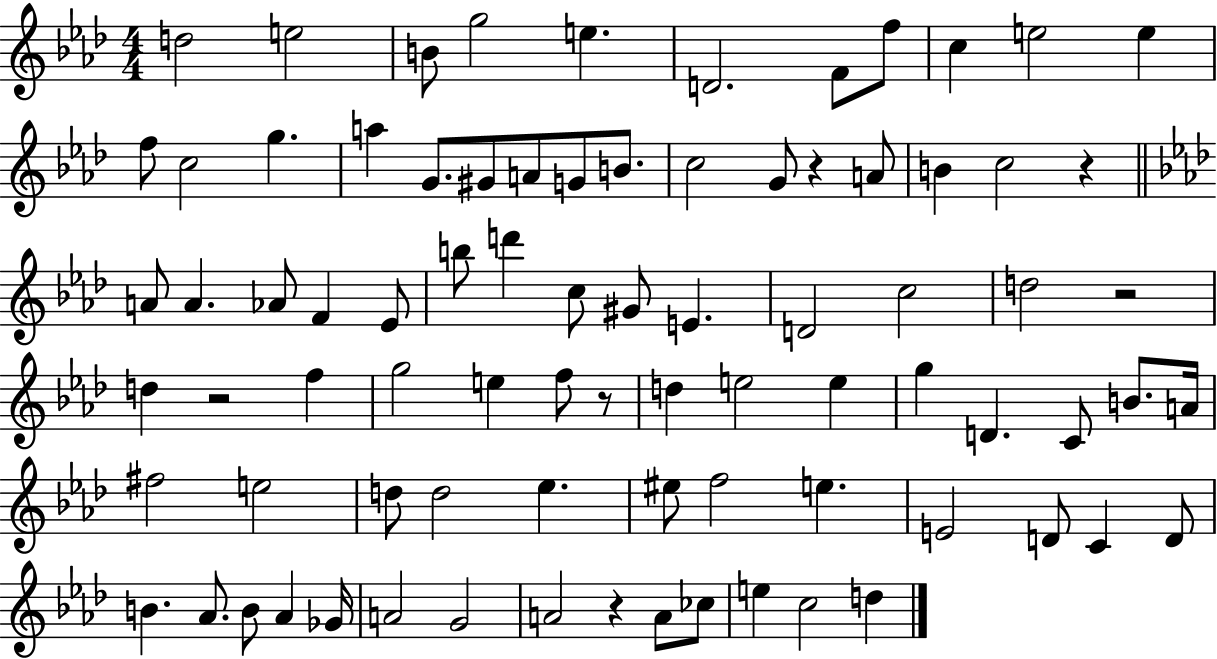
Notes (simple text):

D5/h E5/h B4/e G5/h E5/q. D4/h. F4/e F5/e C5/q E5/h E5/q F5/e C5/h G5/q. A5/q G4/e. G#4/e A4/e G4/e B4/e. C5/h G4/e R/q A4/e B4/q C5/h R/q A4/e A4/q. Ab4/e F4/q Eb4/e B5/e D6/q C5/e G#4/e E4/q. D4/h C5/h D5/h R/h D5/q R/h F5/q G5/h E5/q F5/e R/e D5/q E5/h E5/q G5/q D4/q. C4/e B4/e. A4/s F#5/h E5/h D5/e D5/h Eb5/q. E#5/e F5/h E5/q. E4/h D4/e C4/q D4/e B4/q. Ab4/e. B4/e Ab4/q Gb4/s A4/h G4/h A4/h R/q A4/e Cb5/e E5/q C5/h D5/q